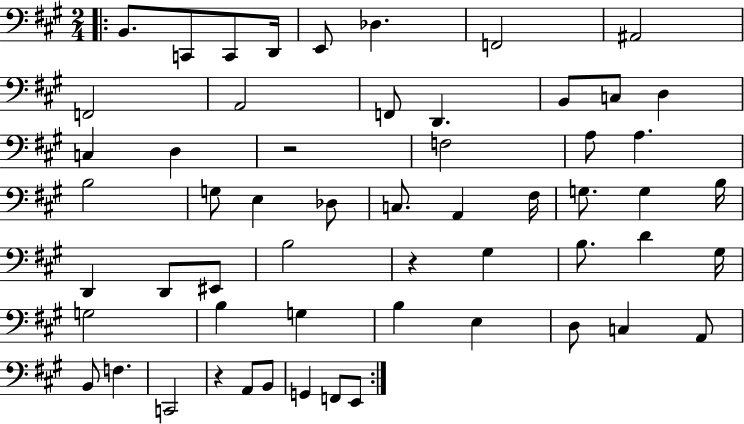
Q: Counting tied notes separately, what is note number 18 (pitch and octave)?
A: F3